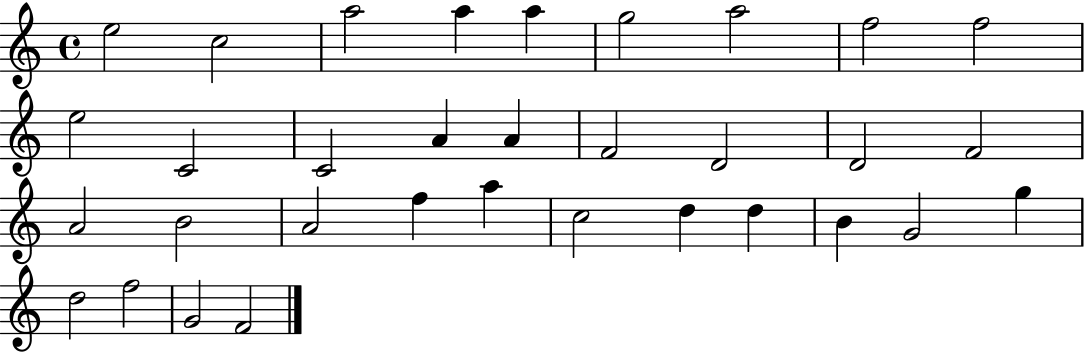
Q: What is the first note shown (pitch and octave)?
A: E5